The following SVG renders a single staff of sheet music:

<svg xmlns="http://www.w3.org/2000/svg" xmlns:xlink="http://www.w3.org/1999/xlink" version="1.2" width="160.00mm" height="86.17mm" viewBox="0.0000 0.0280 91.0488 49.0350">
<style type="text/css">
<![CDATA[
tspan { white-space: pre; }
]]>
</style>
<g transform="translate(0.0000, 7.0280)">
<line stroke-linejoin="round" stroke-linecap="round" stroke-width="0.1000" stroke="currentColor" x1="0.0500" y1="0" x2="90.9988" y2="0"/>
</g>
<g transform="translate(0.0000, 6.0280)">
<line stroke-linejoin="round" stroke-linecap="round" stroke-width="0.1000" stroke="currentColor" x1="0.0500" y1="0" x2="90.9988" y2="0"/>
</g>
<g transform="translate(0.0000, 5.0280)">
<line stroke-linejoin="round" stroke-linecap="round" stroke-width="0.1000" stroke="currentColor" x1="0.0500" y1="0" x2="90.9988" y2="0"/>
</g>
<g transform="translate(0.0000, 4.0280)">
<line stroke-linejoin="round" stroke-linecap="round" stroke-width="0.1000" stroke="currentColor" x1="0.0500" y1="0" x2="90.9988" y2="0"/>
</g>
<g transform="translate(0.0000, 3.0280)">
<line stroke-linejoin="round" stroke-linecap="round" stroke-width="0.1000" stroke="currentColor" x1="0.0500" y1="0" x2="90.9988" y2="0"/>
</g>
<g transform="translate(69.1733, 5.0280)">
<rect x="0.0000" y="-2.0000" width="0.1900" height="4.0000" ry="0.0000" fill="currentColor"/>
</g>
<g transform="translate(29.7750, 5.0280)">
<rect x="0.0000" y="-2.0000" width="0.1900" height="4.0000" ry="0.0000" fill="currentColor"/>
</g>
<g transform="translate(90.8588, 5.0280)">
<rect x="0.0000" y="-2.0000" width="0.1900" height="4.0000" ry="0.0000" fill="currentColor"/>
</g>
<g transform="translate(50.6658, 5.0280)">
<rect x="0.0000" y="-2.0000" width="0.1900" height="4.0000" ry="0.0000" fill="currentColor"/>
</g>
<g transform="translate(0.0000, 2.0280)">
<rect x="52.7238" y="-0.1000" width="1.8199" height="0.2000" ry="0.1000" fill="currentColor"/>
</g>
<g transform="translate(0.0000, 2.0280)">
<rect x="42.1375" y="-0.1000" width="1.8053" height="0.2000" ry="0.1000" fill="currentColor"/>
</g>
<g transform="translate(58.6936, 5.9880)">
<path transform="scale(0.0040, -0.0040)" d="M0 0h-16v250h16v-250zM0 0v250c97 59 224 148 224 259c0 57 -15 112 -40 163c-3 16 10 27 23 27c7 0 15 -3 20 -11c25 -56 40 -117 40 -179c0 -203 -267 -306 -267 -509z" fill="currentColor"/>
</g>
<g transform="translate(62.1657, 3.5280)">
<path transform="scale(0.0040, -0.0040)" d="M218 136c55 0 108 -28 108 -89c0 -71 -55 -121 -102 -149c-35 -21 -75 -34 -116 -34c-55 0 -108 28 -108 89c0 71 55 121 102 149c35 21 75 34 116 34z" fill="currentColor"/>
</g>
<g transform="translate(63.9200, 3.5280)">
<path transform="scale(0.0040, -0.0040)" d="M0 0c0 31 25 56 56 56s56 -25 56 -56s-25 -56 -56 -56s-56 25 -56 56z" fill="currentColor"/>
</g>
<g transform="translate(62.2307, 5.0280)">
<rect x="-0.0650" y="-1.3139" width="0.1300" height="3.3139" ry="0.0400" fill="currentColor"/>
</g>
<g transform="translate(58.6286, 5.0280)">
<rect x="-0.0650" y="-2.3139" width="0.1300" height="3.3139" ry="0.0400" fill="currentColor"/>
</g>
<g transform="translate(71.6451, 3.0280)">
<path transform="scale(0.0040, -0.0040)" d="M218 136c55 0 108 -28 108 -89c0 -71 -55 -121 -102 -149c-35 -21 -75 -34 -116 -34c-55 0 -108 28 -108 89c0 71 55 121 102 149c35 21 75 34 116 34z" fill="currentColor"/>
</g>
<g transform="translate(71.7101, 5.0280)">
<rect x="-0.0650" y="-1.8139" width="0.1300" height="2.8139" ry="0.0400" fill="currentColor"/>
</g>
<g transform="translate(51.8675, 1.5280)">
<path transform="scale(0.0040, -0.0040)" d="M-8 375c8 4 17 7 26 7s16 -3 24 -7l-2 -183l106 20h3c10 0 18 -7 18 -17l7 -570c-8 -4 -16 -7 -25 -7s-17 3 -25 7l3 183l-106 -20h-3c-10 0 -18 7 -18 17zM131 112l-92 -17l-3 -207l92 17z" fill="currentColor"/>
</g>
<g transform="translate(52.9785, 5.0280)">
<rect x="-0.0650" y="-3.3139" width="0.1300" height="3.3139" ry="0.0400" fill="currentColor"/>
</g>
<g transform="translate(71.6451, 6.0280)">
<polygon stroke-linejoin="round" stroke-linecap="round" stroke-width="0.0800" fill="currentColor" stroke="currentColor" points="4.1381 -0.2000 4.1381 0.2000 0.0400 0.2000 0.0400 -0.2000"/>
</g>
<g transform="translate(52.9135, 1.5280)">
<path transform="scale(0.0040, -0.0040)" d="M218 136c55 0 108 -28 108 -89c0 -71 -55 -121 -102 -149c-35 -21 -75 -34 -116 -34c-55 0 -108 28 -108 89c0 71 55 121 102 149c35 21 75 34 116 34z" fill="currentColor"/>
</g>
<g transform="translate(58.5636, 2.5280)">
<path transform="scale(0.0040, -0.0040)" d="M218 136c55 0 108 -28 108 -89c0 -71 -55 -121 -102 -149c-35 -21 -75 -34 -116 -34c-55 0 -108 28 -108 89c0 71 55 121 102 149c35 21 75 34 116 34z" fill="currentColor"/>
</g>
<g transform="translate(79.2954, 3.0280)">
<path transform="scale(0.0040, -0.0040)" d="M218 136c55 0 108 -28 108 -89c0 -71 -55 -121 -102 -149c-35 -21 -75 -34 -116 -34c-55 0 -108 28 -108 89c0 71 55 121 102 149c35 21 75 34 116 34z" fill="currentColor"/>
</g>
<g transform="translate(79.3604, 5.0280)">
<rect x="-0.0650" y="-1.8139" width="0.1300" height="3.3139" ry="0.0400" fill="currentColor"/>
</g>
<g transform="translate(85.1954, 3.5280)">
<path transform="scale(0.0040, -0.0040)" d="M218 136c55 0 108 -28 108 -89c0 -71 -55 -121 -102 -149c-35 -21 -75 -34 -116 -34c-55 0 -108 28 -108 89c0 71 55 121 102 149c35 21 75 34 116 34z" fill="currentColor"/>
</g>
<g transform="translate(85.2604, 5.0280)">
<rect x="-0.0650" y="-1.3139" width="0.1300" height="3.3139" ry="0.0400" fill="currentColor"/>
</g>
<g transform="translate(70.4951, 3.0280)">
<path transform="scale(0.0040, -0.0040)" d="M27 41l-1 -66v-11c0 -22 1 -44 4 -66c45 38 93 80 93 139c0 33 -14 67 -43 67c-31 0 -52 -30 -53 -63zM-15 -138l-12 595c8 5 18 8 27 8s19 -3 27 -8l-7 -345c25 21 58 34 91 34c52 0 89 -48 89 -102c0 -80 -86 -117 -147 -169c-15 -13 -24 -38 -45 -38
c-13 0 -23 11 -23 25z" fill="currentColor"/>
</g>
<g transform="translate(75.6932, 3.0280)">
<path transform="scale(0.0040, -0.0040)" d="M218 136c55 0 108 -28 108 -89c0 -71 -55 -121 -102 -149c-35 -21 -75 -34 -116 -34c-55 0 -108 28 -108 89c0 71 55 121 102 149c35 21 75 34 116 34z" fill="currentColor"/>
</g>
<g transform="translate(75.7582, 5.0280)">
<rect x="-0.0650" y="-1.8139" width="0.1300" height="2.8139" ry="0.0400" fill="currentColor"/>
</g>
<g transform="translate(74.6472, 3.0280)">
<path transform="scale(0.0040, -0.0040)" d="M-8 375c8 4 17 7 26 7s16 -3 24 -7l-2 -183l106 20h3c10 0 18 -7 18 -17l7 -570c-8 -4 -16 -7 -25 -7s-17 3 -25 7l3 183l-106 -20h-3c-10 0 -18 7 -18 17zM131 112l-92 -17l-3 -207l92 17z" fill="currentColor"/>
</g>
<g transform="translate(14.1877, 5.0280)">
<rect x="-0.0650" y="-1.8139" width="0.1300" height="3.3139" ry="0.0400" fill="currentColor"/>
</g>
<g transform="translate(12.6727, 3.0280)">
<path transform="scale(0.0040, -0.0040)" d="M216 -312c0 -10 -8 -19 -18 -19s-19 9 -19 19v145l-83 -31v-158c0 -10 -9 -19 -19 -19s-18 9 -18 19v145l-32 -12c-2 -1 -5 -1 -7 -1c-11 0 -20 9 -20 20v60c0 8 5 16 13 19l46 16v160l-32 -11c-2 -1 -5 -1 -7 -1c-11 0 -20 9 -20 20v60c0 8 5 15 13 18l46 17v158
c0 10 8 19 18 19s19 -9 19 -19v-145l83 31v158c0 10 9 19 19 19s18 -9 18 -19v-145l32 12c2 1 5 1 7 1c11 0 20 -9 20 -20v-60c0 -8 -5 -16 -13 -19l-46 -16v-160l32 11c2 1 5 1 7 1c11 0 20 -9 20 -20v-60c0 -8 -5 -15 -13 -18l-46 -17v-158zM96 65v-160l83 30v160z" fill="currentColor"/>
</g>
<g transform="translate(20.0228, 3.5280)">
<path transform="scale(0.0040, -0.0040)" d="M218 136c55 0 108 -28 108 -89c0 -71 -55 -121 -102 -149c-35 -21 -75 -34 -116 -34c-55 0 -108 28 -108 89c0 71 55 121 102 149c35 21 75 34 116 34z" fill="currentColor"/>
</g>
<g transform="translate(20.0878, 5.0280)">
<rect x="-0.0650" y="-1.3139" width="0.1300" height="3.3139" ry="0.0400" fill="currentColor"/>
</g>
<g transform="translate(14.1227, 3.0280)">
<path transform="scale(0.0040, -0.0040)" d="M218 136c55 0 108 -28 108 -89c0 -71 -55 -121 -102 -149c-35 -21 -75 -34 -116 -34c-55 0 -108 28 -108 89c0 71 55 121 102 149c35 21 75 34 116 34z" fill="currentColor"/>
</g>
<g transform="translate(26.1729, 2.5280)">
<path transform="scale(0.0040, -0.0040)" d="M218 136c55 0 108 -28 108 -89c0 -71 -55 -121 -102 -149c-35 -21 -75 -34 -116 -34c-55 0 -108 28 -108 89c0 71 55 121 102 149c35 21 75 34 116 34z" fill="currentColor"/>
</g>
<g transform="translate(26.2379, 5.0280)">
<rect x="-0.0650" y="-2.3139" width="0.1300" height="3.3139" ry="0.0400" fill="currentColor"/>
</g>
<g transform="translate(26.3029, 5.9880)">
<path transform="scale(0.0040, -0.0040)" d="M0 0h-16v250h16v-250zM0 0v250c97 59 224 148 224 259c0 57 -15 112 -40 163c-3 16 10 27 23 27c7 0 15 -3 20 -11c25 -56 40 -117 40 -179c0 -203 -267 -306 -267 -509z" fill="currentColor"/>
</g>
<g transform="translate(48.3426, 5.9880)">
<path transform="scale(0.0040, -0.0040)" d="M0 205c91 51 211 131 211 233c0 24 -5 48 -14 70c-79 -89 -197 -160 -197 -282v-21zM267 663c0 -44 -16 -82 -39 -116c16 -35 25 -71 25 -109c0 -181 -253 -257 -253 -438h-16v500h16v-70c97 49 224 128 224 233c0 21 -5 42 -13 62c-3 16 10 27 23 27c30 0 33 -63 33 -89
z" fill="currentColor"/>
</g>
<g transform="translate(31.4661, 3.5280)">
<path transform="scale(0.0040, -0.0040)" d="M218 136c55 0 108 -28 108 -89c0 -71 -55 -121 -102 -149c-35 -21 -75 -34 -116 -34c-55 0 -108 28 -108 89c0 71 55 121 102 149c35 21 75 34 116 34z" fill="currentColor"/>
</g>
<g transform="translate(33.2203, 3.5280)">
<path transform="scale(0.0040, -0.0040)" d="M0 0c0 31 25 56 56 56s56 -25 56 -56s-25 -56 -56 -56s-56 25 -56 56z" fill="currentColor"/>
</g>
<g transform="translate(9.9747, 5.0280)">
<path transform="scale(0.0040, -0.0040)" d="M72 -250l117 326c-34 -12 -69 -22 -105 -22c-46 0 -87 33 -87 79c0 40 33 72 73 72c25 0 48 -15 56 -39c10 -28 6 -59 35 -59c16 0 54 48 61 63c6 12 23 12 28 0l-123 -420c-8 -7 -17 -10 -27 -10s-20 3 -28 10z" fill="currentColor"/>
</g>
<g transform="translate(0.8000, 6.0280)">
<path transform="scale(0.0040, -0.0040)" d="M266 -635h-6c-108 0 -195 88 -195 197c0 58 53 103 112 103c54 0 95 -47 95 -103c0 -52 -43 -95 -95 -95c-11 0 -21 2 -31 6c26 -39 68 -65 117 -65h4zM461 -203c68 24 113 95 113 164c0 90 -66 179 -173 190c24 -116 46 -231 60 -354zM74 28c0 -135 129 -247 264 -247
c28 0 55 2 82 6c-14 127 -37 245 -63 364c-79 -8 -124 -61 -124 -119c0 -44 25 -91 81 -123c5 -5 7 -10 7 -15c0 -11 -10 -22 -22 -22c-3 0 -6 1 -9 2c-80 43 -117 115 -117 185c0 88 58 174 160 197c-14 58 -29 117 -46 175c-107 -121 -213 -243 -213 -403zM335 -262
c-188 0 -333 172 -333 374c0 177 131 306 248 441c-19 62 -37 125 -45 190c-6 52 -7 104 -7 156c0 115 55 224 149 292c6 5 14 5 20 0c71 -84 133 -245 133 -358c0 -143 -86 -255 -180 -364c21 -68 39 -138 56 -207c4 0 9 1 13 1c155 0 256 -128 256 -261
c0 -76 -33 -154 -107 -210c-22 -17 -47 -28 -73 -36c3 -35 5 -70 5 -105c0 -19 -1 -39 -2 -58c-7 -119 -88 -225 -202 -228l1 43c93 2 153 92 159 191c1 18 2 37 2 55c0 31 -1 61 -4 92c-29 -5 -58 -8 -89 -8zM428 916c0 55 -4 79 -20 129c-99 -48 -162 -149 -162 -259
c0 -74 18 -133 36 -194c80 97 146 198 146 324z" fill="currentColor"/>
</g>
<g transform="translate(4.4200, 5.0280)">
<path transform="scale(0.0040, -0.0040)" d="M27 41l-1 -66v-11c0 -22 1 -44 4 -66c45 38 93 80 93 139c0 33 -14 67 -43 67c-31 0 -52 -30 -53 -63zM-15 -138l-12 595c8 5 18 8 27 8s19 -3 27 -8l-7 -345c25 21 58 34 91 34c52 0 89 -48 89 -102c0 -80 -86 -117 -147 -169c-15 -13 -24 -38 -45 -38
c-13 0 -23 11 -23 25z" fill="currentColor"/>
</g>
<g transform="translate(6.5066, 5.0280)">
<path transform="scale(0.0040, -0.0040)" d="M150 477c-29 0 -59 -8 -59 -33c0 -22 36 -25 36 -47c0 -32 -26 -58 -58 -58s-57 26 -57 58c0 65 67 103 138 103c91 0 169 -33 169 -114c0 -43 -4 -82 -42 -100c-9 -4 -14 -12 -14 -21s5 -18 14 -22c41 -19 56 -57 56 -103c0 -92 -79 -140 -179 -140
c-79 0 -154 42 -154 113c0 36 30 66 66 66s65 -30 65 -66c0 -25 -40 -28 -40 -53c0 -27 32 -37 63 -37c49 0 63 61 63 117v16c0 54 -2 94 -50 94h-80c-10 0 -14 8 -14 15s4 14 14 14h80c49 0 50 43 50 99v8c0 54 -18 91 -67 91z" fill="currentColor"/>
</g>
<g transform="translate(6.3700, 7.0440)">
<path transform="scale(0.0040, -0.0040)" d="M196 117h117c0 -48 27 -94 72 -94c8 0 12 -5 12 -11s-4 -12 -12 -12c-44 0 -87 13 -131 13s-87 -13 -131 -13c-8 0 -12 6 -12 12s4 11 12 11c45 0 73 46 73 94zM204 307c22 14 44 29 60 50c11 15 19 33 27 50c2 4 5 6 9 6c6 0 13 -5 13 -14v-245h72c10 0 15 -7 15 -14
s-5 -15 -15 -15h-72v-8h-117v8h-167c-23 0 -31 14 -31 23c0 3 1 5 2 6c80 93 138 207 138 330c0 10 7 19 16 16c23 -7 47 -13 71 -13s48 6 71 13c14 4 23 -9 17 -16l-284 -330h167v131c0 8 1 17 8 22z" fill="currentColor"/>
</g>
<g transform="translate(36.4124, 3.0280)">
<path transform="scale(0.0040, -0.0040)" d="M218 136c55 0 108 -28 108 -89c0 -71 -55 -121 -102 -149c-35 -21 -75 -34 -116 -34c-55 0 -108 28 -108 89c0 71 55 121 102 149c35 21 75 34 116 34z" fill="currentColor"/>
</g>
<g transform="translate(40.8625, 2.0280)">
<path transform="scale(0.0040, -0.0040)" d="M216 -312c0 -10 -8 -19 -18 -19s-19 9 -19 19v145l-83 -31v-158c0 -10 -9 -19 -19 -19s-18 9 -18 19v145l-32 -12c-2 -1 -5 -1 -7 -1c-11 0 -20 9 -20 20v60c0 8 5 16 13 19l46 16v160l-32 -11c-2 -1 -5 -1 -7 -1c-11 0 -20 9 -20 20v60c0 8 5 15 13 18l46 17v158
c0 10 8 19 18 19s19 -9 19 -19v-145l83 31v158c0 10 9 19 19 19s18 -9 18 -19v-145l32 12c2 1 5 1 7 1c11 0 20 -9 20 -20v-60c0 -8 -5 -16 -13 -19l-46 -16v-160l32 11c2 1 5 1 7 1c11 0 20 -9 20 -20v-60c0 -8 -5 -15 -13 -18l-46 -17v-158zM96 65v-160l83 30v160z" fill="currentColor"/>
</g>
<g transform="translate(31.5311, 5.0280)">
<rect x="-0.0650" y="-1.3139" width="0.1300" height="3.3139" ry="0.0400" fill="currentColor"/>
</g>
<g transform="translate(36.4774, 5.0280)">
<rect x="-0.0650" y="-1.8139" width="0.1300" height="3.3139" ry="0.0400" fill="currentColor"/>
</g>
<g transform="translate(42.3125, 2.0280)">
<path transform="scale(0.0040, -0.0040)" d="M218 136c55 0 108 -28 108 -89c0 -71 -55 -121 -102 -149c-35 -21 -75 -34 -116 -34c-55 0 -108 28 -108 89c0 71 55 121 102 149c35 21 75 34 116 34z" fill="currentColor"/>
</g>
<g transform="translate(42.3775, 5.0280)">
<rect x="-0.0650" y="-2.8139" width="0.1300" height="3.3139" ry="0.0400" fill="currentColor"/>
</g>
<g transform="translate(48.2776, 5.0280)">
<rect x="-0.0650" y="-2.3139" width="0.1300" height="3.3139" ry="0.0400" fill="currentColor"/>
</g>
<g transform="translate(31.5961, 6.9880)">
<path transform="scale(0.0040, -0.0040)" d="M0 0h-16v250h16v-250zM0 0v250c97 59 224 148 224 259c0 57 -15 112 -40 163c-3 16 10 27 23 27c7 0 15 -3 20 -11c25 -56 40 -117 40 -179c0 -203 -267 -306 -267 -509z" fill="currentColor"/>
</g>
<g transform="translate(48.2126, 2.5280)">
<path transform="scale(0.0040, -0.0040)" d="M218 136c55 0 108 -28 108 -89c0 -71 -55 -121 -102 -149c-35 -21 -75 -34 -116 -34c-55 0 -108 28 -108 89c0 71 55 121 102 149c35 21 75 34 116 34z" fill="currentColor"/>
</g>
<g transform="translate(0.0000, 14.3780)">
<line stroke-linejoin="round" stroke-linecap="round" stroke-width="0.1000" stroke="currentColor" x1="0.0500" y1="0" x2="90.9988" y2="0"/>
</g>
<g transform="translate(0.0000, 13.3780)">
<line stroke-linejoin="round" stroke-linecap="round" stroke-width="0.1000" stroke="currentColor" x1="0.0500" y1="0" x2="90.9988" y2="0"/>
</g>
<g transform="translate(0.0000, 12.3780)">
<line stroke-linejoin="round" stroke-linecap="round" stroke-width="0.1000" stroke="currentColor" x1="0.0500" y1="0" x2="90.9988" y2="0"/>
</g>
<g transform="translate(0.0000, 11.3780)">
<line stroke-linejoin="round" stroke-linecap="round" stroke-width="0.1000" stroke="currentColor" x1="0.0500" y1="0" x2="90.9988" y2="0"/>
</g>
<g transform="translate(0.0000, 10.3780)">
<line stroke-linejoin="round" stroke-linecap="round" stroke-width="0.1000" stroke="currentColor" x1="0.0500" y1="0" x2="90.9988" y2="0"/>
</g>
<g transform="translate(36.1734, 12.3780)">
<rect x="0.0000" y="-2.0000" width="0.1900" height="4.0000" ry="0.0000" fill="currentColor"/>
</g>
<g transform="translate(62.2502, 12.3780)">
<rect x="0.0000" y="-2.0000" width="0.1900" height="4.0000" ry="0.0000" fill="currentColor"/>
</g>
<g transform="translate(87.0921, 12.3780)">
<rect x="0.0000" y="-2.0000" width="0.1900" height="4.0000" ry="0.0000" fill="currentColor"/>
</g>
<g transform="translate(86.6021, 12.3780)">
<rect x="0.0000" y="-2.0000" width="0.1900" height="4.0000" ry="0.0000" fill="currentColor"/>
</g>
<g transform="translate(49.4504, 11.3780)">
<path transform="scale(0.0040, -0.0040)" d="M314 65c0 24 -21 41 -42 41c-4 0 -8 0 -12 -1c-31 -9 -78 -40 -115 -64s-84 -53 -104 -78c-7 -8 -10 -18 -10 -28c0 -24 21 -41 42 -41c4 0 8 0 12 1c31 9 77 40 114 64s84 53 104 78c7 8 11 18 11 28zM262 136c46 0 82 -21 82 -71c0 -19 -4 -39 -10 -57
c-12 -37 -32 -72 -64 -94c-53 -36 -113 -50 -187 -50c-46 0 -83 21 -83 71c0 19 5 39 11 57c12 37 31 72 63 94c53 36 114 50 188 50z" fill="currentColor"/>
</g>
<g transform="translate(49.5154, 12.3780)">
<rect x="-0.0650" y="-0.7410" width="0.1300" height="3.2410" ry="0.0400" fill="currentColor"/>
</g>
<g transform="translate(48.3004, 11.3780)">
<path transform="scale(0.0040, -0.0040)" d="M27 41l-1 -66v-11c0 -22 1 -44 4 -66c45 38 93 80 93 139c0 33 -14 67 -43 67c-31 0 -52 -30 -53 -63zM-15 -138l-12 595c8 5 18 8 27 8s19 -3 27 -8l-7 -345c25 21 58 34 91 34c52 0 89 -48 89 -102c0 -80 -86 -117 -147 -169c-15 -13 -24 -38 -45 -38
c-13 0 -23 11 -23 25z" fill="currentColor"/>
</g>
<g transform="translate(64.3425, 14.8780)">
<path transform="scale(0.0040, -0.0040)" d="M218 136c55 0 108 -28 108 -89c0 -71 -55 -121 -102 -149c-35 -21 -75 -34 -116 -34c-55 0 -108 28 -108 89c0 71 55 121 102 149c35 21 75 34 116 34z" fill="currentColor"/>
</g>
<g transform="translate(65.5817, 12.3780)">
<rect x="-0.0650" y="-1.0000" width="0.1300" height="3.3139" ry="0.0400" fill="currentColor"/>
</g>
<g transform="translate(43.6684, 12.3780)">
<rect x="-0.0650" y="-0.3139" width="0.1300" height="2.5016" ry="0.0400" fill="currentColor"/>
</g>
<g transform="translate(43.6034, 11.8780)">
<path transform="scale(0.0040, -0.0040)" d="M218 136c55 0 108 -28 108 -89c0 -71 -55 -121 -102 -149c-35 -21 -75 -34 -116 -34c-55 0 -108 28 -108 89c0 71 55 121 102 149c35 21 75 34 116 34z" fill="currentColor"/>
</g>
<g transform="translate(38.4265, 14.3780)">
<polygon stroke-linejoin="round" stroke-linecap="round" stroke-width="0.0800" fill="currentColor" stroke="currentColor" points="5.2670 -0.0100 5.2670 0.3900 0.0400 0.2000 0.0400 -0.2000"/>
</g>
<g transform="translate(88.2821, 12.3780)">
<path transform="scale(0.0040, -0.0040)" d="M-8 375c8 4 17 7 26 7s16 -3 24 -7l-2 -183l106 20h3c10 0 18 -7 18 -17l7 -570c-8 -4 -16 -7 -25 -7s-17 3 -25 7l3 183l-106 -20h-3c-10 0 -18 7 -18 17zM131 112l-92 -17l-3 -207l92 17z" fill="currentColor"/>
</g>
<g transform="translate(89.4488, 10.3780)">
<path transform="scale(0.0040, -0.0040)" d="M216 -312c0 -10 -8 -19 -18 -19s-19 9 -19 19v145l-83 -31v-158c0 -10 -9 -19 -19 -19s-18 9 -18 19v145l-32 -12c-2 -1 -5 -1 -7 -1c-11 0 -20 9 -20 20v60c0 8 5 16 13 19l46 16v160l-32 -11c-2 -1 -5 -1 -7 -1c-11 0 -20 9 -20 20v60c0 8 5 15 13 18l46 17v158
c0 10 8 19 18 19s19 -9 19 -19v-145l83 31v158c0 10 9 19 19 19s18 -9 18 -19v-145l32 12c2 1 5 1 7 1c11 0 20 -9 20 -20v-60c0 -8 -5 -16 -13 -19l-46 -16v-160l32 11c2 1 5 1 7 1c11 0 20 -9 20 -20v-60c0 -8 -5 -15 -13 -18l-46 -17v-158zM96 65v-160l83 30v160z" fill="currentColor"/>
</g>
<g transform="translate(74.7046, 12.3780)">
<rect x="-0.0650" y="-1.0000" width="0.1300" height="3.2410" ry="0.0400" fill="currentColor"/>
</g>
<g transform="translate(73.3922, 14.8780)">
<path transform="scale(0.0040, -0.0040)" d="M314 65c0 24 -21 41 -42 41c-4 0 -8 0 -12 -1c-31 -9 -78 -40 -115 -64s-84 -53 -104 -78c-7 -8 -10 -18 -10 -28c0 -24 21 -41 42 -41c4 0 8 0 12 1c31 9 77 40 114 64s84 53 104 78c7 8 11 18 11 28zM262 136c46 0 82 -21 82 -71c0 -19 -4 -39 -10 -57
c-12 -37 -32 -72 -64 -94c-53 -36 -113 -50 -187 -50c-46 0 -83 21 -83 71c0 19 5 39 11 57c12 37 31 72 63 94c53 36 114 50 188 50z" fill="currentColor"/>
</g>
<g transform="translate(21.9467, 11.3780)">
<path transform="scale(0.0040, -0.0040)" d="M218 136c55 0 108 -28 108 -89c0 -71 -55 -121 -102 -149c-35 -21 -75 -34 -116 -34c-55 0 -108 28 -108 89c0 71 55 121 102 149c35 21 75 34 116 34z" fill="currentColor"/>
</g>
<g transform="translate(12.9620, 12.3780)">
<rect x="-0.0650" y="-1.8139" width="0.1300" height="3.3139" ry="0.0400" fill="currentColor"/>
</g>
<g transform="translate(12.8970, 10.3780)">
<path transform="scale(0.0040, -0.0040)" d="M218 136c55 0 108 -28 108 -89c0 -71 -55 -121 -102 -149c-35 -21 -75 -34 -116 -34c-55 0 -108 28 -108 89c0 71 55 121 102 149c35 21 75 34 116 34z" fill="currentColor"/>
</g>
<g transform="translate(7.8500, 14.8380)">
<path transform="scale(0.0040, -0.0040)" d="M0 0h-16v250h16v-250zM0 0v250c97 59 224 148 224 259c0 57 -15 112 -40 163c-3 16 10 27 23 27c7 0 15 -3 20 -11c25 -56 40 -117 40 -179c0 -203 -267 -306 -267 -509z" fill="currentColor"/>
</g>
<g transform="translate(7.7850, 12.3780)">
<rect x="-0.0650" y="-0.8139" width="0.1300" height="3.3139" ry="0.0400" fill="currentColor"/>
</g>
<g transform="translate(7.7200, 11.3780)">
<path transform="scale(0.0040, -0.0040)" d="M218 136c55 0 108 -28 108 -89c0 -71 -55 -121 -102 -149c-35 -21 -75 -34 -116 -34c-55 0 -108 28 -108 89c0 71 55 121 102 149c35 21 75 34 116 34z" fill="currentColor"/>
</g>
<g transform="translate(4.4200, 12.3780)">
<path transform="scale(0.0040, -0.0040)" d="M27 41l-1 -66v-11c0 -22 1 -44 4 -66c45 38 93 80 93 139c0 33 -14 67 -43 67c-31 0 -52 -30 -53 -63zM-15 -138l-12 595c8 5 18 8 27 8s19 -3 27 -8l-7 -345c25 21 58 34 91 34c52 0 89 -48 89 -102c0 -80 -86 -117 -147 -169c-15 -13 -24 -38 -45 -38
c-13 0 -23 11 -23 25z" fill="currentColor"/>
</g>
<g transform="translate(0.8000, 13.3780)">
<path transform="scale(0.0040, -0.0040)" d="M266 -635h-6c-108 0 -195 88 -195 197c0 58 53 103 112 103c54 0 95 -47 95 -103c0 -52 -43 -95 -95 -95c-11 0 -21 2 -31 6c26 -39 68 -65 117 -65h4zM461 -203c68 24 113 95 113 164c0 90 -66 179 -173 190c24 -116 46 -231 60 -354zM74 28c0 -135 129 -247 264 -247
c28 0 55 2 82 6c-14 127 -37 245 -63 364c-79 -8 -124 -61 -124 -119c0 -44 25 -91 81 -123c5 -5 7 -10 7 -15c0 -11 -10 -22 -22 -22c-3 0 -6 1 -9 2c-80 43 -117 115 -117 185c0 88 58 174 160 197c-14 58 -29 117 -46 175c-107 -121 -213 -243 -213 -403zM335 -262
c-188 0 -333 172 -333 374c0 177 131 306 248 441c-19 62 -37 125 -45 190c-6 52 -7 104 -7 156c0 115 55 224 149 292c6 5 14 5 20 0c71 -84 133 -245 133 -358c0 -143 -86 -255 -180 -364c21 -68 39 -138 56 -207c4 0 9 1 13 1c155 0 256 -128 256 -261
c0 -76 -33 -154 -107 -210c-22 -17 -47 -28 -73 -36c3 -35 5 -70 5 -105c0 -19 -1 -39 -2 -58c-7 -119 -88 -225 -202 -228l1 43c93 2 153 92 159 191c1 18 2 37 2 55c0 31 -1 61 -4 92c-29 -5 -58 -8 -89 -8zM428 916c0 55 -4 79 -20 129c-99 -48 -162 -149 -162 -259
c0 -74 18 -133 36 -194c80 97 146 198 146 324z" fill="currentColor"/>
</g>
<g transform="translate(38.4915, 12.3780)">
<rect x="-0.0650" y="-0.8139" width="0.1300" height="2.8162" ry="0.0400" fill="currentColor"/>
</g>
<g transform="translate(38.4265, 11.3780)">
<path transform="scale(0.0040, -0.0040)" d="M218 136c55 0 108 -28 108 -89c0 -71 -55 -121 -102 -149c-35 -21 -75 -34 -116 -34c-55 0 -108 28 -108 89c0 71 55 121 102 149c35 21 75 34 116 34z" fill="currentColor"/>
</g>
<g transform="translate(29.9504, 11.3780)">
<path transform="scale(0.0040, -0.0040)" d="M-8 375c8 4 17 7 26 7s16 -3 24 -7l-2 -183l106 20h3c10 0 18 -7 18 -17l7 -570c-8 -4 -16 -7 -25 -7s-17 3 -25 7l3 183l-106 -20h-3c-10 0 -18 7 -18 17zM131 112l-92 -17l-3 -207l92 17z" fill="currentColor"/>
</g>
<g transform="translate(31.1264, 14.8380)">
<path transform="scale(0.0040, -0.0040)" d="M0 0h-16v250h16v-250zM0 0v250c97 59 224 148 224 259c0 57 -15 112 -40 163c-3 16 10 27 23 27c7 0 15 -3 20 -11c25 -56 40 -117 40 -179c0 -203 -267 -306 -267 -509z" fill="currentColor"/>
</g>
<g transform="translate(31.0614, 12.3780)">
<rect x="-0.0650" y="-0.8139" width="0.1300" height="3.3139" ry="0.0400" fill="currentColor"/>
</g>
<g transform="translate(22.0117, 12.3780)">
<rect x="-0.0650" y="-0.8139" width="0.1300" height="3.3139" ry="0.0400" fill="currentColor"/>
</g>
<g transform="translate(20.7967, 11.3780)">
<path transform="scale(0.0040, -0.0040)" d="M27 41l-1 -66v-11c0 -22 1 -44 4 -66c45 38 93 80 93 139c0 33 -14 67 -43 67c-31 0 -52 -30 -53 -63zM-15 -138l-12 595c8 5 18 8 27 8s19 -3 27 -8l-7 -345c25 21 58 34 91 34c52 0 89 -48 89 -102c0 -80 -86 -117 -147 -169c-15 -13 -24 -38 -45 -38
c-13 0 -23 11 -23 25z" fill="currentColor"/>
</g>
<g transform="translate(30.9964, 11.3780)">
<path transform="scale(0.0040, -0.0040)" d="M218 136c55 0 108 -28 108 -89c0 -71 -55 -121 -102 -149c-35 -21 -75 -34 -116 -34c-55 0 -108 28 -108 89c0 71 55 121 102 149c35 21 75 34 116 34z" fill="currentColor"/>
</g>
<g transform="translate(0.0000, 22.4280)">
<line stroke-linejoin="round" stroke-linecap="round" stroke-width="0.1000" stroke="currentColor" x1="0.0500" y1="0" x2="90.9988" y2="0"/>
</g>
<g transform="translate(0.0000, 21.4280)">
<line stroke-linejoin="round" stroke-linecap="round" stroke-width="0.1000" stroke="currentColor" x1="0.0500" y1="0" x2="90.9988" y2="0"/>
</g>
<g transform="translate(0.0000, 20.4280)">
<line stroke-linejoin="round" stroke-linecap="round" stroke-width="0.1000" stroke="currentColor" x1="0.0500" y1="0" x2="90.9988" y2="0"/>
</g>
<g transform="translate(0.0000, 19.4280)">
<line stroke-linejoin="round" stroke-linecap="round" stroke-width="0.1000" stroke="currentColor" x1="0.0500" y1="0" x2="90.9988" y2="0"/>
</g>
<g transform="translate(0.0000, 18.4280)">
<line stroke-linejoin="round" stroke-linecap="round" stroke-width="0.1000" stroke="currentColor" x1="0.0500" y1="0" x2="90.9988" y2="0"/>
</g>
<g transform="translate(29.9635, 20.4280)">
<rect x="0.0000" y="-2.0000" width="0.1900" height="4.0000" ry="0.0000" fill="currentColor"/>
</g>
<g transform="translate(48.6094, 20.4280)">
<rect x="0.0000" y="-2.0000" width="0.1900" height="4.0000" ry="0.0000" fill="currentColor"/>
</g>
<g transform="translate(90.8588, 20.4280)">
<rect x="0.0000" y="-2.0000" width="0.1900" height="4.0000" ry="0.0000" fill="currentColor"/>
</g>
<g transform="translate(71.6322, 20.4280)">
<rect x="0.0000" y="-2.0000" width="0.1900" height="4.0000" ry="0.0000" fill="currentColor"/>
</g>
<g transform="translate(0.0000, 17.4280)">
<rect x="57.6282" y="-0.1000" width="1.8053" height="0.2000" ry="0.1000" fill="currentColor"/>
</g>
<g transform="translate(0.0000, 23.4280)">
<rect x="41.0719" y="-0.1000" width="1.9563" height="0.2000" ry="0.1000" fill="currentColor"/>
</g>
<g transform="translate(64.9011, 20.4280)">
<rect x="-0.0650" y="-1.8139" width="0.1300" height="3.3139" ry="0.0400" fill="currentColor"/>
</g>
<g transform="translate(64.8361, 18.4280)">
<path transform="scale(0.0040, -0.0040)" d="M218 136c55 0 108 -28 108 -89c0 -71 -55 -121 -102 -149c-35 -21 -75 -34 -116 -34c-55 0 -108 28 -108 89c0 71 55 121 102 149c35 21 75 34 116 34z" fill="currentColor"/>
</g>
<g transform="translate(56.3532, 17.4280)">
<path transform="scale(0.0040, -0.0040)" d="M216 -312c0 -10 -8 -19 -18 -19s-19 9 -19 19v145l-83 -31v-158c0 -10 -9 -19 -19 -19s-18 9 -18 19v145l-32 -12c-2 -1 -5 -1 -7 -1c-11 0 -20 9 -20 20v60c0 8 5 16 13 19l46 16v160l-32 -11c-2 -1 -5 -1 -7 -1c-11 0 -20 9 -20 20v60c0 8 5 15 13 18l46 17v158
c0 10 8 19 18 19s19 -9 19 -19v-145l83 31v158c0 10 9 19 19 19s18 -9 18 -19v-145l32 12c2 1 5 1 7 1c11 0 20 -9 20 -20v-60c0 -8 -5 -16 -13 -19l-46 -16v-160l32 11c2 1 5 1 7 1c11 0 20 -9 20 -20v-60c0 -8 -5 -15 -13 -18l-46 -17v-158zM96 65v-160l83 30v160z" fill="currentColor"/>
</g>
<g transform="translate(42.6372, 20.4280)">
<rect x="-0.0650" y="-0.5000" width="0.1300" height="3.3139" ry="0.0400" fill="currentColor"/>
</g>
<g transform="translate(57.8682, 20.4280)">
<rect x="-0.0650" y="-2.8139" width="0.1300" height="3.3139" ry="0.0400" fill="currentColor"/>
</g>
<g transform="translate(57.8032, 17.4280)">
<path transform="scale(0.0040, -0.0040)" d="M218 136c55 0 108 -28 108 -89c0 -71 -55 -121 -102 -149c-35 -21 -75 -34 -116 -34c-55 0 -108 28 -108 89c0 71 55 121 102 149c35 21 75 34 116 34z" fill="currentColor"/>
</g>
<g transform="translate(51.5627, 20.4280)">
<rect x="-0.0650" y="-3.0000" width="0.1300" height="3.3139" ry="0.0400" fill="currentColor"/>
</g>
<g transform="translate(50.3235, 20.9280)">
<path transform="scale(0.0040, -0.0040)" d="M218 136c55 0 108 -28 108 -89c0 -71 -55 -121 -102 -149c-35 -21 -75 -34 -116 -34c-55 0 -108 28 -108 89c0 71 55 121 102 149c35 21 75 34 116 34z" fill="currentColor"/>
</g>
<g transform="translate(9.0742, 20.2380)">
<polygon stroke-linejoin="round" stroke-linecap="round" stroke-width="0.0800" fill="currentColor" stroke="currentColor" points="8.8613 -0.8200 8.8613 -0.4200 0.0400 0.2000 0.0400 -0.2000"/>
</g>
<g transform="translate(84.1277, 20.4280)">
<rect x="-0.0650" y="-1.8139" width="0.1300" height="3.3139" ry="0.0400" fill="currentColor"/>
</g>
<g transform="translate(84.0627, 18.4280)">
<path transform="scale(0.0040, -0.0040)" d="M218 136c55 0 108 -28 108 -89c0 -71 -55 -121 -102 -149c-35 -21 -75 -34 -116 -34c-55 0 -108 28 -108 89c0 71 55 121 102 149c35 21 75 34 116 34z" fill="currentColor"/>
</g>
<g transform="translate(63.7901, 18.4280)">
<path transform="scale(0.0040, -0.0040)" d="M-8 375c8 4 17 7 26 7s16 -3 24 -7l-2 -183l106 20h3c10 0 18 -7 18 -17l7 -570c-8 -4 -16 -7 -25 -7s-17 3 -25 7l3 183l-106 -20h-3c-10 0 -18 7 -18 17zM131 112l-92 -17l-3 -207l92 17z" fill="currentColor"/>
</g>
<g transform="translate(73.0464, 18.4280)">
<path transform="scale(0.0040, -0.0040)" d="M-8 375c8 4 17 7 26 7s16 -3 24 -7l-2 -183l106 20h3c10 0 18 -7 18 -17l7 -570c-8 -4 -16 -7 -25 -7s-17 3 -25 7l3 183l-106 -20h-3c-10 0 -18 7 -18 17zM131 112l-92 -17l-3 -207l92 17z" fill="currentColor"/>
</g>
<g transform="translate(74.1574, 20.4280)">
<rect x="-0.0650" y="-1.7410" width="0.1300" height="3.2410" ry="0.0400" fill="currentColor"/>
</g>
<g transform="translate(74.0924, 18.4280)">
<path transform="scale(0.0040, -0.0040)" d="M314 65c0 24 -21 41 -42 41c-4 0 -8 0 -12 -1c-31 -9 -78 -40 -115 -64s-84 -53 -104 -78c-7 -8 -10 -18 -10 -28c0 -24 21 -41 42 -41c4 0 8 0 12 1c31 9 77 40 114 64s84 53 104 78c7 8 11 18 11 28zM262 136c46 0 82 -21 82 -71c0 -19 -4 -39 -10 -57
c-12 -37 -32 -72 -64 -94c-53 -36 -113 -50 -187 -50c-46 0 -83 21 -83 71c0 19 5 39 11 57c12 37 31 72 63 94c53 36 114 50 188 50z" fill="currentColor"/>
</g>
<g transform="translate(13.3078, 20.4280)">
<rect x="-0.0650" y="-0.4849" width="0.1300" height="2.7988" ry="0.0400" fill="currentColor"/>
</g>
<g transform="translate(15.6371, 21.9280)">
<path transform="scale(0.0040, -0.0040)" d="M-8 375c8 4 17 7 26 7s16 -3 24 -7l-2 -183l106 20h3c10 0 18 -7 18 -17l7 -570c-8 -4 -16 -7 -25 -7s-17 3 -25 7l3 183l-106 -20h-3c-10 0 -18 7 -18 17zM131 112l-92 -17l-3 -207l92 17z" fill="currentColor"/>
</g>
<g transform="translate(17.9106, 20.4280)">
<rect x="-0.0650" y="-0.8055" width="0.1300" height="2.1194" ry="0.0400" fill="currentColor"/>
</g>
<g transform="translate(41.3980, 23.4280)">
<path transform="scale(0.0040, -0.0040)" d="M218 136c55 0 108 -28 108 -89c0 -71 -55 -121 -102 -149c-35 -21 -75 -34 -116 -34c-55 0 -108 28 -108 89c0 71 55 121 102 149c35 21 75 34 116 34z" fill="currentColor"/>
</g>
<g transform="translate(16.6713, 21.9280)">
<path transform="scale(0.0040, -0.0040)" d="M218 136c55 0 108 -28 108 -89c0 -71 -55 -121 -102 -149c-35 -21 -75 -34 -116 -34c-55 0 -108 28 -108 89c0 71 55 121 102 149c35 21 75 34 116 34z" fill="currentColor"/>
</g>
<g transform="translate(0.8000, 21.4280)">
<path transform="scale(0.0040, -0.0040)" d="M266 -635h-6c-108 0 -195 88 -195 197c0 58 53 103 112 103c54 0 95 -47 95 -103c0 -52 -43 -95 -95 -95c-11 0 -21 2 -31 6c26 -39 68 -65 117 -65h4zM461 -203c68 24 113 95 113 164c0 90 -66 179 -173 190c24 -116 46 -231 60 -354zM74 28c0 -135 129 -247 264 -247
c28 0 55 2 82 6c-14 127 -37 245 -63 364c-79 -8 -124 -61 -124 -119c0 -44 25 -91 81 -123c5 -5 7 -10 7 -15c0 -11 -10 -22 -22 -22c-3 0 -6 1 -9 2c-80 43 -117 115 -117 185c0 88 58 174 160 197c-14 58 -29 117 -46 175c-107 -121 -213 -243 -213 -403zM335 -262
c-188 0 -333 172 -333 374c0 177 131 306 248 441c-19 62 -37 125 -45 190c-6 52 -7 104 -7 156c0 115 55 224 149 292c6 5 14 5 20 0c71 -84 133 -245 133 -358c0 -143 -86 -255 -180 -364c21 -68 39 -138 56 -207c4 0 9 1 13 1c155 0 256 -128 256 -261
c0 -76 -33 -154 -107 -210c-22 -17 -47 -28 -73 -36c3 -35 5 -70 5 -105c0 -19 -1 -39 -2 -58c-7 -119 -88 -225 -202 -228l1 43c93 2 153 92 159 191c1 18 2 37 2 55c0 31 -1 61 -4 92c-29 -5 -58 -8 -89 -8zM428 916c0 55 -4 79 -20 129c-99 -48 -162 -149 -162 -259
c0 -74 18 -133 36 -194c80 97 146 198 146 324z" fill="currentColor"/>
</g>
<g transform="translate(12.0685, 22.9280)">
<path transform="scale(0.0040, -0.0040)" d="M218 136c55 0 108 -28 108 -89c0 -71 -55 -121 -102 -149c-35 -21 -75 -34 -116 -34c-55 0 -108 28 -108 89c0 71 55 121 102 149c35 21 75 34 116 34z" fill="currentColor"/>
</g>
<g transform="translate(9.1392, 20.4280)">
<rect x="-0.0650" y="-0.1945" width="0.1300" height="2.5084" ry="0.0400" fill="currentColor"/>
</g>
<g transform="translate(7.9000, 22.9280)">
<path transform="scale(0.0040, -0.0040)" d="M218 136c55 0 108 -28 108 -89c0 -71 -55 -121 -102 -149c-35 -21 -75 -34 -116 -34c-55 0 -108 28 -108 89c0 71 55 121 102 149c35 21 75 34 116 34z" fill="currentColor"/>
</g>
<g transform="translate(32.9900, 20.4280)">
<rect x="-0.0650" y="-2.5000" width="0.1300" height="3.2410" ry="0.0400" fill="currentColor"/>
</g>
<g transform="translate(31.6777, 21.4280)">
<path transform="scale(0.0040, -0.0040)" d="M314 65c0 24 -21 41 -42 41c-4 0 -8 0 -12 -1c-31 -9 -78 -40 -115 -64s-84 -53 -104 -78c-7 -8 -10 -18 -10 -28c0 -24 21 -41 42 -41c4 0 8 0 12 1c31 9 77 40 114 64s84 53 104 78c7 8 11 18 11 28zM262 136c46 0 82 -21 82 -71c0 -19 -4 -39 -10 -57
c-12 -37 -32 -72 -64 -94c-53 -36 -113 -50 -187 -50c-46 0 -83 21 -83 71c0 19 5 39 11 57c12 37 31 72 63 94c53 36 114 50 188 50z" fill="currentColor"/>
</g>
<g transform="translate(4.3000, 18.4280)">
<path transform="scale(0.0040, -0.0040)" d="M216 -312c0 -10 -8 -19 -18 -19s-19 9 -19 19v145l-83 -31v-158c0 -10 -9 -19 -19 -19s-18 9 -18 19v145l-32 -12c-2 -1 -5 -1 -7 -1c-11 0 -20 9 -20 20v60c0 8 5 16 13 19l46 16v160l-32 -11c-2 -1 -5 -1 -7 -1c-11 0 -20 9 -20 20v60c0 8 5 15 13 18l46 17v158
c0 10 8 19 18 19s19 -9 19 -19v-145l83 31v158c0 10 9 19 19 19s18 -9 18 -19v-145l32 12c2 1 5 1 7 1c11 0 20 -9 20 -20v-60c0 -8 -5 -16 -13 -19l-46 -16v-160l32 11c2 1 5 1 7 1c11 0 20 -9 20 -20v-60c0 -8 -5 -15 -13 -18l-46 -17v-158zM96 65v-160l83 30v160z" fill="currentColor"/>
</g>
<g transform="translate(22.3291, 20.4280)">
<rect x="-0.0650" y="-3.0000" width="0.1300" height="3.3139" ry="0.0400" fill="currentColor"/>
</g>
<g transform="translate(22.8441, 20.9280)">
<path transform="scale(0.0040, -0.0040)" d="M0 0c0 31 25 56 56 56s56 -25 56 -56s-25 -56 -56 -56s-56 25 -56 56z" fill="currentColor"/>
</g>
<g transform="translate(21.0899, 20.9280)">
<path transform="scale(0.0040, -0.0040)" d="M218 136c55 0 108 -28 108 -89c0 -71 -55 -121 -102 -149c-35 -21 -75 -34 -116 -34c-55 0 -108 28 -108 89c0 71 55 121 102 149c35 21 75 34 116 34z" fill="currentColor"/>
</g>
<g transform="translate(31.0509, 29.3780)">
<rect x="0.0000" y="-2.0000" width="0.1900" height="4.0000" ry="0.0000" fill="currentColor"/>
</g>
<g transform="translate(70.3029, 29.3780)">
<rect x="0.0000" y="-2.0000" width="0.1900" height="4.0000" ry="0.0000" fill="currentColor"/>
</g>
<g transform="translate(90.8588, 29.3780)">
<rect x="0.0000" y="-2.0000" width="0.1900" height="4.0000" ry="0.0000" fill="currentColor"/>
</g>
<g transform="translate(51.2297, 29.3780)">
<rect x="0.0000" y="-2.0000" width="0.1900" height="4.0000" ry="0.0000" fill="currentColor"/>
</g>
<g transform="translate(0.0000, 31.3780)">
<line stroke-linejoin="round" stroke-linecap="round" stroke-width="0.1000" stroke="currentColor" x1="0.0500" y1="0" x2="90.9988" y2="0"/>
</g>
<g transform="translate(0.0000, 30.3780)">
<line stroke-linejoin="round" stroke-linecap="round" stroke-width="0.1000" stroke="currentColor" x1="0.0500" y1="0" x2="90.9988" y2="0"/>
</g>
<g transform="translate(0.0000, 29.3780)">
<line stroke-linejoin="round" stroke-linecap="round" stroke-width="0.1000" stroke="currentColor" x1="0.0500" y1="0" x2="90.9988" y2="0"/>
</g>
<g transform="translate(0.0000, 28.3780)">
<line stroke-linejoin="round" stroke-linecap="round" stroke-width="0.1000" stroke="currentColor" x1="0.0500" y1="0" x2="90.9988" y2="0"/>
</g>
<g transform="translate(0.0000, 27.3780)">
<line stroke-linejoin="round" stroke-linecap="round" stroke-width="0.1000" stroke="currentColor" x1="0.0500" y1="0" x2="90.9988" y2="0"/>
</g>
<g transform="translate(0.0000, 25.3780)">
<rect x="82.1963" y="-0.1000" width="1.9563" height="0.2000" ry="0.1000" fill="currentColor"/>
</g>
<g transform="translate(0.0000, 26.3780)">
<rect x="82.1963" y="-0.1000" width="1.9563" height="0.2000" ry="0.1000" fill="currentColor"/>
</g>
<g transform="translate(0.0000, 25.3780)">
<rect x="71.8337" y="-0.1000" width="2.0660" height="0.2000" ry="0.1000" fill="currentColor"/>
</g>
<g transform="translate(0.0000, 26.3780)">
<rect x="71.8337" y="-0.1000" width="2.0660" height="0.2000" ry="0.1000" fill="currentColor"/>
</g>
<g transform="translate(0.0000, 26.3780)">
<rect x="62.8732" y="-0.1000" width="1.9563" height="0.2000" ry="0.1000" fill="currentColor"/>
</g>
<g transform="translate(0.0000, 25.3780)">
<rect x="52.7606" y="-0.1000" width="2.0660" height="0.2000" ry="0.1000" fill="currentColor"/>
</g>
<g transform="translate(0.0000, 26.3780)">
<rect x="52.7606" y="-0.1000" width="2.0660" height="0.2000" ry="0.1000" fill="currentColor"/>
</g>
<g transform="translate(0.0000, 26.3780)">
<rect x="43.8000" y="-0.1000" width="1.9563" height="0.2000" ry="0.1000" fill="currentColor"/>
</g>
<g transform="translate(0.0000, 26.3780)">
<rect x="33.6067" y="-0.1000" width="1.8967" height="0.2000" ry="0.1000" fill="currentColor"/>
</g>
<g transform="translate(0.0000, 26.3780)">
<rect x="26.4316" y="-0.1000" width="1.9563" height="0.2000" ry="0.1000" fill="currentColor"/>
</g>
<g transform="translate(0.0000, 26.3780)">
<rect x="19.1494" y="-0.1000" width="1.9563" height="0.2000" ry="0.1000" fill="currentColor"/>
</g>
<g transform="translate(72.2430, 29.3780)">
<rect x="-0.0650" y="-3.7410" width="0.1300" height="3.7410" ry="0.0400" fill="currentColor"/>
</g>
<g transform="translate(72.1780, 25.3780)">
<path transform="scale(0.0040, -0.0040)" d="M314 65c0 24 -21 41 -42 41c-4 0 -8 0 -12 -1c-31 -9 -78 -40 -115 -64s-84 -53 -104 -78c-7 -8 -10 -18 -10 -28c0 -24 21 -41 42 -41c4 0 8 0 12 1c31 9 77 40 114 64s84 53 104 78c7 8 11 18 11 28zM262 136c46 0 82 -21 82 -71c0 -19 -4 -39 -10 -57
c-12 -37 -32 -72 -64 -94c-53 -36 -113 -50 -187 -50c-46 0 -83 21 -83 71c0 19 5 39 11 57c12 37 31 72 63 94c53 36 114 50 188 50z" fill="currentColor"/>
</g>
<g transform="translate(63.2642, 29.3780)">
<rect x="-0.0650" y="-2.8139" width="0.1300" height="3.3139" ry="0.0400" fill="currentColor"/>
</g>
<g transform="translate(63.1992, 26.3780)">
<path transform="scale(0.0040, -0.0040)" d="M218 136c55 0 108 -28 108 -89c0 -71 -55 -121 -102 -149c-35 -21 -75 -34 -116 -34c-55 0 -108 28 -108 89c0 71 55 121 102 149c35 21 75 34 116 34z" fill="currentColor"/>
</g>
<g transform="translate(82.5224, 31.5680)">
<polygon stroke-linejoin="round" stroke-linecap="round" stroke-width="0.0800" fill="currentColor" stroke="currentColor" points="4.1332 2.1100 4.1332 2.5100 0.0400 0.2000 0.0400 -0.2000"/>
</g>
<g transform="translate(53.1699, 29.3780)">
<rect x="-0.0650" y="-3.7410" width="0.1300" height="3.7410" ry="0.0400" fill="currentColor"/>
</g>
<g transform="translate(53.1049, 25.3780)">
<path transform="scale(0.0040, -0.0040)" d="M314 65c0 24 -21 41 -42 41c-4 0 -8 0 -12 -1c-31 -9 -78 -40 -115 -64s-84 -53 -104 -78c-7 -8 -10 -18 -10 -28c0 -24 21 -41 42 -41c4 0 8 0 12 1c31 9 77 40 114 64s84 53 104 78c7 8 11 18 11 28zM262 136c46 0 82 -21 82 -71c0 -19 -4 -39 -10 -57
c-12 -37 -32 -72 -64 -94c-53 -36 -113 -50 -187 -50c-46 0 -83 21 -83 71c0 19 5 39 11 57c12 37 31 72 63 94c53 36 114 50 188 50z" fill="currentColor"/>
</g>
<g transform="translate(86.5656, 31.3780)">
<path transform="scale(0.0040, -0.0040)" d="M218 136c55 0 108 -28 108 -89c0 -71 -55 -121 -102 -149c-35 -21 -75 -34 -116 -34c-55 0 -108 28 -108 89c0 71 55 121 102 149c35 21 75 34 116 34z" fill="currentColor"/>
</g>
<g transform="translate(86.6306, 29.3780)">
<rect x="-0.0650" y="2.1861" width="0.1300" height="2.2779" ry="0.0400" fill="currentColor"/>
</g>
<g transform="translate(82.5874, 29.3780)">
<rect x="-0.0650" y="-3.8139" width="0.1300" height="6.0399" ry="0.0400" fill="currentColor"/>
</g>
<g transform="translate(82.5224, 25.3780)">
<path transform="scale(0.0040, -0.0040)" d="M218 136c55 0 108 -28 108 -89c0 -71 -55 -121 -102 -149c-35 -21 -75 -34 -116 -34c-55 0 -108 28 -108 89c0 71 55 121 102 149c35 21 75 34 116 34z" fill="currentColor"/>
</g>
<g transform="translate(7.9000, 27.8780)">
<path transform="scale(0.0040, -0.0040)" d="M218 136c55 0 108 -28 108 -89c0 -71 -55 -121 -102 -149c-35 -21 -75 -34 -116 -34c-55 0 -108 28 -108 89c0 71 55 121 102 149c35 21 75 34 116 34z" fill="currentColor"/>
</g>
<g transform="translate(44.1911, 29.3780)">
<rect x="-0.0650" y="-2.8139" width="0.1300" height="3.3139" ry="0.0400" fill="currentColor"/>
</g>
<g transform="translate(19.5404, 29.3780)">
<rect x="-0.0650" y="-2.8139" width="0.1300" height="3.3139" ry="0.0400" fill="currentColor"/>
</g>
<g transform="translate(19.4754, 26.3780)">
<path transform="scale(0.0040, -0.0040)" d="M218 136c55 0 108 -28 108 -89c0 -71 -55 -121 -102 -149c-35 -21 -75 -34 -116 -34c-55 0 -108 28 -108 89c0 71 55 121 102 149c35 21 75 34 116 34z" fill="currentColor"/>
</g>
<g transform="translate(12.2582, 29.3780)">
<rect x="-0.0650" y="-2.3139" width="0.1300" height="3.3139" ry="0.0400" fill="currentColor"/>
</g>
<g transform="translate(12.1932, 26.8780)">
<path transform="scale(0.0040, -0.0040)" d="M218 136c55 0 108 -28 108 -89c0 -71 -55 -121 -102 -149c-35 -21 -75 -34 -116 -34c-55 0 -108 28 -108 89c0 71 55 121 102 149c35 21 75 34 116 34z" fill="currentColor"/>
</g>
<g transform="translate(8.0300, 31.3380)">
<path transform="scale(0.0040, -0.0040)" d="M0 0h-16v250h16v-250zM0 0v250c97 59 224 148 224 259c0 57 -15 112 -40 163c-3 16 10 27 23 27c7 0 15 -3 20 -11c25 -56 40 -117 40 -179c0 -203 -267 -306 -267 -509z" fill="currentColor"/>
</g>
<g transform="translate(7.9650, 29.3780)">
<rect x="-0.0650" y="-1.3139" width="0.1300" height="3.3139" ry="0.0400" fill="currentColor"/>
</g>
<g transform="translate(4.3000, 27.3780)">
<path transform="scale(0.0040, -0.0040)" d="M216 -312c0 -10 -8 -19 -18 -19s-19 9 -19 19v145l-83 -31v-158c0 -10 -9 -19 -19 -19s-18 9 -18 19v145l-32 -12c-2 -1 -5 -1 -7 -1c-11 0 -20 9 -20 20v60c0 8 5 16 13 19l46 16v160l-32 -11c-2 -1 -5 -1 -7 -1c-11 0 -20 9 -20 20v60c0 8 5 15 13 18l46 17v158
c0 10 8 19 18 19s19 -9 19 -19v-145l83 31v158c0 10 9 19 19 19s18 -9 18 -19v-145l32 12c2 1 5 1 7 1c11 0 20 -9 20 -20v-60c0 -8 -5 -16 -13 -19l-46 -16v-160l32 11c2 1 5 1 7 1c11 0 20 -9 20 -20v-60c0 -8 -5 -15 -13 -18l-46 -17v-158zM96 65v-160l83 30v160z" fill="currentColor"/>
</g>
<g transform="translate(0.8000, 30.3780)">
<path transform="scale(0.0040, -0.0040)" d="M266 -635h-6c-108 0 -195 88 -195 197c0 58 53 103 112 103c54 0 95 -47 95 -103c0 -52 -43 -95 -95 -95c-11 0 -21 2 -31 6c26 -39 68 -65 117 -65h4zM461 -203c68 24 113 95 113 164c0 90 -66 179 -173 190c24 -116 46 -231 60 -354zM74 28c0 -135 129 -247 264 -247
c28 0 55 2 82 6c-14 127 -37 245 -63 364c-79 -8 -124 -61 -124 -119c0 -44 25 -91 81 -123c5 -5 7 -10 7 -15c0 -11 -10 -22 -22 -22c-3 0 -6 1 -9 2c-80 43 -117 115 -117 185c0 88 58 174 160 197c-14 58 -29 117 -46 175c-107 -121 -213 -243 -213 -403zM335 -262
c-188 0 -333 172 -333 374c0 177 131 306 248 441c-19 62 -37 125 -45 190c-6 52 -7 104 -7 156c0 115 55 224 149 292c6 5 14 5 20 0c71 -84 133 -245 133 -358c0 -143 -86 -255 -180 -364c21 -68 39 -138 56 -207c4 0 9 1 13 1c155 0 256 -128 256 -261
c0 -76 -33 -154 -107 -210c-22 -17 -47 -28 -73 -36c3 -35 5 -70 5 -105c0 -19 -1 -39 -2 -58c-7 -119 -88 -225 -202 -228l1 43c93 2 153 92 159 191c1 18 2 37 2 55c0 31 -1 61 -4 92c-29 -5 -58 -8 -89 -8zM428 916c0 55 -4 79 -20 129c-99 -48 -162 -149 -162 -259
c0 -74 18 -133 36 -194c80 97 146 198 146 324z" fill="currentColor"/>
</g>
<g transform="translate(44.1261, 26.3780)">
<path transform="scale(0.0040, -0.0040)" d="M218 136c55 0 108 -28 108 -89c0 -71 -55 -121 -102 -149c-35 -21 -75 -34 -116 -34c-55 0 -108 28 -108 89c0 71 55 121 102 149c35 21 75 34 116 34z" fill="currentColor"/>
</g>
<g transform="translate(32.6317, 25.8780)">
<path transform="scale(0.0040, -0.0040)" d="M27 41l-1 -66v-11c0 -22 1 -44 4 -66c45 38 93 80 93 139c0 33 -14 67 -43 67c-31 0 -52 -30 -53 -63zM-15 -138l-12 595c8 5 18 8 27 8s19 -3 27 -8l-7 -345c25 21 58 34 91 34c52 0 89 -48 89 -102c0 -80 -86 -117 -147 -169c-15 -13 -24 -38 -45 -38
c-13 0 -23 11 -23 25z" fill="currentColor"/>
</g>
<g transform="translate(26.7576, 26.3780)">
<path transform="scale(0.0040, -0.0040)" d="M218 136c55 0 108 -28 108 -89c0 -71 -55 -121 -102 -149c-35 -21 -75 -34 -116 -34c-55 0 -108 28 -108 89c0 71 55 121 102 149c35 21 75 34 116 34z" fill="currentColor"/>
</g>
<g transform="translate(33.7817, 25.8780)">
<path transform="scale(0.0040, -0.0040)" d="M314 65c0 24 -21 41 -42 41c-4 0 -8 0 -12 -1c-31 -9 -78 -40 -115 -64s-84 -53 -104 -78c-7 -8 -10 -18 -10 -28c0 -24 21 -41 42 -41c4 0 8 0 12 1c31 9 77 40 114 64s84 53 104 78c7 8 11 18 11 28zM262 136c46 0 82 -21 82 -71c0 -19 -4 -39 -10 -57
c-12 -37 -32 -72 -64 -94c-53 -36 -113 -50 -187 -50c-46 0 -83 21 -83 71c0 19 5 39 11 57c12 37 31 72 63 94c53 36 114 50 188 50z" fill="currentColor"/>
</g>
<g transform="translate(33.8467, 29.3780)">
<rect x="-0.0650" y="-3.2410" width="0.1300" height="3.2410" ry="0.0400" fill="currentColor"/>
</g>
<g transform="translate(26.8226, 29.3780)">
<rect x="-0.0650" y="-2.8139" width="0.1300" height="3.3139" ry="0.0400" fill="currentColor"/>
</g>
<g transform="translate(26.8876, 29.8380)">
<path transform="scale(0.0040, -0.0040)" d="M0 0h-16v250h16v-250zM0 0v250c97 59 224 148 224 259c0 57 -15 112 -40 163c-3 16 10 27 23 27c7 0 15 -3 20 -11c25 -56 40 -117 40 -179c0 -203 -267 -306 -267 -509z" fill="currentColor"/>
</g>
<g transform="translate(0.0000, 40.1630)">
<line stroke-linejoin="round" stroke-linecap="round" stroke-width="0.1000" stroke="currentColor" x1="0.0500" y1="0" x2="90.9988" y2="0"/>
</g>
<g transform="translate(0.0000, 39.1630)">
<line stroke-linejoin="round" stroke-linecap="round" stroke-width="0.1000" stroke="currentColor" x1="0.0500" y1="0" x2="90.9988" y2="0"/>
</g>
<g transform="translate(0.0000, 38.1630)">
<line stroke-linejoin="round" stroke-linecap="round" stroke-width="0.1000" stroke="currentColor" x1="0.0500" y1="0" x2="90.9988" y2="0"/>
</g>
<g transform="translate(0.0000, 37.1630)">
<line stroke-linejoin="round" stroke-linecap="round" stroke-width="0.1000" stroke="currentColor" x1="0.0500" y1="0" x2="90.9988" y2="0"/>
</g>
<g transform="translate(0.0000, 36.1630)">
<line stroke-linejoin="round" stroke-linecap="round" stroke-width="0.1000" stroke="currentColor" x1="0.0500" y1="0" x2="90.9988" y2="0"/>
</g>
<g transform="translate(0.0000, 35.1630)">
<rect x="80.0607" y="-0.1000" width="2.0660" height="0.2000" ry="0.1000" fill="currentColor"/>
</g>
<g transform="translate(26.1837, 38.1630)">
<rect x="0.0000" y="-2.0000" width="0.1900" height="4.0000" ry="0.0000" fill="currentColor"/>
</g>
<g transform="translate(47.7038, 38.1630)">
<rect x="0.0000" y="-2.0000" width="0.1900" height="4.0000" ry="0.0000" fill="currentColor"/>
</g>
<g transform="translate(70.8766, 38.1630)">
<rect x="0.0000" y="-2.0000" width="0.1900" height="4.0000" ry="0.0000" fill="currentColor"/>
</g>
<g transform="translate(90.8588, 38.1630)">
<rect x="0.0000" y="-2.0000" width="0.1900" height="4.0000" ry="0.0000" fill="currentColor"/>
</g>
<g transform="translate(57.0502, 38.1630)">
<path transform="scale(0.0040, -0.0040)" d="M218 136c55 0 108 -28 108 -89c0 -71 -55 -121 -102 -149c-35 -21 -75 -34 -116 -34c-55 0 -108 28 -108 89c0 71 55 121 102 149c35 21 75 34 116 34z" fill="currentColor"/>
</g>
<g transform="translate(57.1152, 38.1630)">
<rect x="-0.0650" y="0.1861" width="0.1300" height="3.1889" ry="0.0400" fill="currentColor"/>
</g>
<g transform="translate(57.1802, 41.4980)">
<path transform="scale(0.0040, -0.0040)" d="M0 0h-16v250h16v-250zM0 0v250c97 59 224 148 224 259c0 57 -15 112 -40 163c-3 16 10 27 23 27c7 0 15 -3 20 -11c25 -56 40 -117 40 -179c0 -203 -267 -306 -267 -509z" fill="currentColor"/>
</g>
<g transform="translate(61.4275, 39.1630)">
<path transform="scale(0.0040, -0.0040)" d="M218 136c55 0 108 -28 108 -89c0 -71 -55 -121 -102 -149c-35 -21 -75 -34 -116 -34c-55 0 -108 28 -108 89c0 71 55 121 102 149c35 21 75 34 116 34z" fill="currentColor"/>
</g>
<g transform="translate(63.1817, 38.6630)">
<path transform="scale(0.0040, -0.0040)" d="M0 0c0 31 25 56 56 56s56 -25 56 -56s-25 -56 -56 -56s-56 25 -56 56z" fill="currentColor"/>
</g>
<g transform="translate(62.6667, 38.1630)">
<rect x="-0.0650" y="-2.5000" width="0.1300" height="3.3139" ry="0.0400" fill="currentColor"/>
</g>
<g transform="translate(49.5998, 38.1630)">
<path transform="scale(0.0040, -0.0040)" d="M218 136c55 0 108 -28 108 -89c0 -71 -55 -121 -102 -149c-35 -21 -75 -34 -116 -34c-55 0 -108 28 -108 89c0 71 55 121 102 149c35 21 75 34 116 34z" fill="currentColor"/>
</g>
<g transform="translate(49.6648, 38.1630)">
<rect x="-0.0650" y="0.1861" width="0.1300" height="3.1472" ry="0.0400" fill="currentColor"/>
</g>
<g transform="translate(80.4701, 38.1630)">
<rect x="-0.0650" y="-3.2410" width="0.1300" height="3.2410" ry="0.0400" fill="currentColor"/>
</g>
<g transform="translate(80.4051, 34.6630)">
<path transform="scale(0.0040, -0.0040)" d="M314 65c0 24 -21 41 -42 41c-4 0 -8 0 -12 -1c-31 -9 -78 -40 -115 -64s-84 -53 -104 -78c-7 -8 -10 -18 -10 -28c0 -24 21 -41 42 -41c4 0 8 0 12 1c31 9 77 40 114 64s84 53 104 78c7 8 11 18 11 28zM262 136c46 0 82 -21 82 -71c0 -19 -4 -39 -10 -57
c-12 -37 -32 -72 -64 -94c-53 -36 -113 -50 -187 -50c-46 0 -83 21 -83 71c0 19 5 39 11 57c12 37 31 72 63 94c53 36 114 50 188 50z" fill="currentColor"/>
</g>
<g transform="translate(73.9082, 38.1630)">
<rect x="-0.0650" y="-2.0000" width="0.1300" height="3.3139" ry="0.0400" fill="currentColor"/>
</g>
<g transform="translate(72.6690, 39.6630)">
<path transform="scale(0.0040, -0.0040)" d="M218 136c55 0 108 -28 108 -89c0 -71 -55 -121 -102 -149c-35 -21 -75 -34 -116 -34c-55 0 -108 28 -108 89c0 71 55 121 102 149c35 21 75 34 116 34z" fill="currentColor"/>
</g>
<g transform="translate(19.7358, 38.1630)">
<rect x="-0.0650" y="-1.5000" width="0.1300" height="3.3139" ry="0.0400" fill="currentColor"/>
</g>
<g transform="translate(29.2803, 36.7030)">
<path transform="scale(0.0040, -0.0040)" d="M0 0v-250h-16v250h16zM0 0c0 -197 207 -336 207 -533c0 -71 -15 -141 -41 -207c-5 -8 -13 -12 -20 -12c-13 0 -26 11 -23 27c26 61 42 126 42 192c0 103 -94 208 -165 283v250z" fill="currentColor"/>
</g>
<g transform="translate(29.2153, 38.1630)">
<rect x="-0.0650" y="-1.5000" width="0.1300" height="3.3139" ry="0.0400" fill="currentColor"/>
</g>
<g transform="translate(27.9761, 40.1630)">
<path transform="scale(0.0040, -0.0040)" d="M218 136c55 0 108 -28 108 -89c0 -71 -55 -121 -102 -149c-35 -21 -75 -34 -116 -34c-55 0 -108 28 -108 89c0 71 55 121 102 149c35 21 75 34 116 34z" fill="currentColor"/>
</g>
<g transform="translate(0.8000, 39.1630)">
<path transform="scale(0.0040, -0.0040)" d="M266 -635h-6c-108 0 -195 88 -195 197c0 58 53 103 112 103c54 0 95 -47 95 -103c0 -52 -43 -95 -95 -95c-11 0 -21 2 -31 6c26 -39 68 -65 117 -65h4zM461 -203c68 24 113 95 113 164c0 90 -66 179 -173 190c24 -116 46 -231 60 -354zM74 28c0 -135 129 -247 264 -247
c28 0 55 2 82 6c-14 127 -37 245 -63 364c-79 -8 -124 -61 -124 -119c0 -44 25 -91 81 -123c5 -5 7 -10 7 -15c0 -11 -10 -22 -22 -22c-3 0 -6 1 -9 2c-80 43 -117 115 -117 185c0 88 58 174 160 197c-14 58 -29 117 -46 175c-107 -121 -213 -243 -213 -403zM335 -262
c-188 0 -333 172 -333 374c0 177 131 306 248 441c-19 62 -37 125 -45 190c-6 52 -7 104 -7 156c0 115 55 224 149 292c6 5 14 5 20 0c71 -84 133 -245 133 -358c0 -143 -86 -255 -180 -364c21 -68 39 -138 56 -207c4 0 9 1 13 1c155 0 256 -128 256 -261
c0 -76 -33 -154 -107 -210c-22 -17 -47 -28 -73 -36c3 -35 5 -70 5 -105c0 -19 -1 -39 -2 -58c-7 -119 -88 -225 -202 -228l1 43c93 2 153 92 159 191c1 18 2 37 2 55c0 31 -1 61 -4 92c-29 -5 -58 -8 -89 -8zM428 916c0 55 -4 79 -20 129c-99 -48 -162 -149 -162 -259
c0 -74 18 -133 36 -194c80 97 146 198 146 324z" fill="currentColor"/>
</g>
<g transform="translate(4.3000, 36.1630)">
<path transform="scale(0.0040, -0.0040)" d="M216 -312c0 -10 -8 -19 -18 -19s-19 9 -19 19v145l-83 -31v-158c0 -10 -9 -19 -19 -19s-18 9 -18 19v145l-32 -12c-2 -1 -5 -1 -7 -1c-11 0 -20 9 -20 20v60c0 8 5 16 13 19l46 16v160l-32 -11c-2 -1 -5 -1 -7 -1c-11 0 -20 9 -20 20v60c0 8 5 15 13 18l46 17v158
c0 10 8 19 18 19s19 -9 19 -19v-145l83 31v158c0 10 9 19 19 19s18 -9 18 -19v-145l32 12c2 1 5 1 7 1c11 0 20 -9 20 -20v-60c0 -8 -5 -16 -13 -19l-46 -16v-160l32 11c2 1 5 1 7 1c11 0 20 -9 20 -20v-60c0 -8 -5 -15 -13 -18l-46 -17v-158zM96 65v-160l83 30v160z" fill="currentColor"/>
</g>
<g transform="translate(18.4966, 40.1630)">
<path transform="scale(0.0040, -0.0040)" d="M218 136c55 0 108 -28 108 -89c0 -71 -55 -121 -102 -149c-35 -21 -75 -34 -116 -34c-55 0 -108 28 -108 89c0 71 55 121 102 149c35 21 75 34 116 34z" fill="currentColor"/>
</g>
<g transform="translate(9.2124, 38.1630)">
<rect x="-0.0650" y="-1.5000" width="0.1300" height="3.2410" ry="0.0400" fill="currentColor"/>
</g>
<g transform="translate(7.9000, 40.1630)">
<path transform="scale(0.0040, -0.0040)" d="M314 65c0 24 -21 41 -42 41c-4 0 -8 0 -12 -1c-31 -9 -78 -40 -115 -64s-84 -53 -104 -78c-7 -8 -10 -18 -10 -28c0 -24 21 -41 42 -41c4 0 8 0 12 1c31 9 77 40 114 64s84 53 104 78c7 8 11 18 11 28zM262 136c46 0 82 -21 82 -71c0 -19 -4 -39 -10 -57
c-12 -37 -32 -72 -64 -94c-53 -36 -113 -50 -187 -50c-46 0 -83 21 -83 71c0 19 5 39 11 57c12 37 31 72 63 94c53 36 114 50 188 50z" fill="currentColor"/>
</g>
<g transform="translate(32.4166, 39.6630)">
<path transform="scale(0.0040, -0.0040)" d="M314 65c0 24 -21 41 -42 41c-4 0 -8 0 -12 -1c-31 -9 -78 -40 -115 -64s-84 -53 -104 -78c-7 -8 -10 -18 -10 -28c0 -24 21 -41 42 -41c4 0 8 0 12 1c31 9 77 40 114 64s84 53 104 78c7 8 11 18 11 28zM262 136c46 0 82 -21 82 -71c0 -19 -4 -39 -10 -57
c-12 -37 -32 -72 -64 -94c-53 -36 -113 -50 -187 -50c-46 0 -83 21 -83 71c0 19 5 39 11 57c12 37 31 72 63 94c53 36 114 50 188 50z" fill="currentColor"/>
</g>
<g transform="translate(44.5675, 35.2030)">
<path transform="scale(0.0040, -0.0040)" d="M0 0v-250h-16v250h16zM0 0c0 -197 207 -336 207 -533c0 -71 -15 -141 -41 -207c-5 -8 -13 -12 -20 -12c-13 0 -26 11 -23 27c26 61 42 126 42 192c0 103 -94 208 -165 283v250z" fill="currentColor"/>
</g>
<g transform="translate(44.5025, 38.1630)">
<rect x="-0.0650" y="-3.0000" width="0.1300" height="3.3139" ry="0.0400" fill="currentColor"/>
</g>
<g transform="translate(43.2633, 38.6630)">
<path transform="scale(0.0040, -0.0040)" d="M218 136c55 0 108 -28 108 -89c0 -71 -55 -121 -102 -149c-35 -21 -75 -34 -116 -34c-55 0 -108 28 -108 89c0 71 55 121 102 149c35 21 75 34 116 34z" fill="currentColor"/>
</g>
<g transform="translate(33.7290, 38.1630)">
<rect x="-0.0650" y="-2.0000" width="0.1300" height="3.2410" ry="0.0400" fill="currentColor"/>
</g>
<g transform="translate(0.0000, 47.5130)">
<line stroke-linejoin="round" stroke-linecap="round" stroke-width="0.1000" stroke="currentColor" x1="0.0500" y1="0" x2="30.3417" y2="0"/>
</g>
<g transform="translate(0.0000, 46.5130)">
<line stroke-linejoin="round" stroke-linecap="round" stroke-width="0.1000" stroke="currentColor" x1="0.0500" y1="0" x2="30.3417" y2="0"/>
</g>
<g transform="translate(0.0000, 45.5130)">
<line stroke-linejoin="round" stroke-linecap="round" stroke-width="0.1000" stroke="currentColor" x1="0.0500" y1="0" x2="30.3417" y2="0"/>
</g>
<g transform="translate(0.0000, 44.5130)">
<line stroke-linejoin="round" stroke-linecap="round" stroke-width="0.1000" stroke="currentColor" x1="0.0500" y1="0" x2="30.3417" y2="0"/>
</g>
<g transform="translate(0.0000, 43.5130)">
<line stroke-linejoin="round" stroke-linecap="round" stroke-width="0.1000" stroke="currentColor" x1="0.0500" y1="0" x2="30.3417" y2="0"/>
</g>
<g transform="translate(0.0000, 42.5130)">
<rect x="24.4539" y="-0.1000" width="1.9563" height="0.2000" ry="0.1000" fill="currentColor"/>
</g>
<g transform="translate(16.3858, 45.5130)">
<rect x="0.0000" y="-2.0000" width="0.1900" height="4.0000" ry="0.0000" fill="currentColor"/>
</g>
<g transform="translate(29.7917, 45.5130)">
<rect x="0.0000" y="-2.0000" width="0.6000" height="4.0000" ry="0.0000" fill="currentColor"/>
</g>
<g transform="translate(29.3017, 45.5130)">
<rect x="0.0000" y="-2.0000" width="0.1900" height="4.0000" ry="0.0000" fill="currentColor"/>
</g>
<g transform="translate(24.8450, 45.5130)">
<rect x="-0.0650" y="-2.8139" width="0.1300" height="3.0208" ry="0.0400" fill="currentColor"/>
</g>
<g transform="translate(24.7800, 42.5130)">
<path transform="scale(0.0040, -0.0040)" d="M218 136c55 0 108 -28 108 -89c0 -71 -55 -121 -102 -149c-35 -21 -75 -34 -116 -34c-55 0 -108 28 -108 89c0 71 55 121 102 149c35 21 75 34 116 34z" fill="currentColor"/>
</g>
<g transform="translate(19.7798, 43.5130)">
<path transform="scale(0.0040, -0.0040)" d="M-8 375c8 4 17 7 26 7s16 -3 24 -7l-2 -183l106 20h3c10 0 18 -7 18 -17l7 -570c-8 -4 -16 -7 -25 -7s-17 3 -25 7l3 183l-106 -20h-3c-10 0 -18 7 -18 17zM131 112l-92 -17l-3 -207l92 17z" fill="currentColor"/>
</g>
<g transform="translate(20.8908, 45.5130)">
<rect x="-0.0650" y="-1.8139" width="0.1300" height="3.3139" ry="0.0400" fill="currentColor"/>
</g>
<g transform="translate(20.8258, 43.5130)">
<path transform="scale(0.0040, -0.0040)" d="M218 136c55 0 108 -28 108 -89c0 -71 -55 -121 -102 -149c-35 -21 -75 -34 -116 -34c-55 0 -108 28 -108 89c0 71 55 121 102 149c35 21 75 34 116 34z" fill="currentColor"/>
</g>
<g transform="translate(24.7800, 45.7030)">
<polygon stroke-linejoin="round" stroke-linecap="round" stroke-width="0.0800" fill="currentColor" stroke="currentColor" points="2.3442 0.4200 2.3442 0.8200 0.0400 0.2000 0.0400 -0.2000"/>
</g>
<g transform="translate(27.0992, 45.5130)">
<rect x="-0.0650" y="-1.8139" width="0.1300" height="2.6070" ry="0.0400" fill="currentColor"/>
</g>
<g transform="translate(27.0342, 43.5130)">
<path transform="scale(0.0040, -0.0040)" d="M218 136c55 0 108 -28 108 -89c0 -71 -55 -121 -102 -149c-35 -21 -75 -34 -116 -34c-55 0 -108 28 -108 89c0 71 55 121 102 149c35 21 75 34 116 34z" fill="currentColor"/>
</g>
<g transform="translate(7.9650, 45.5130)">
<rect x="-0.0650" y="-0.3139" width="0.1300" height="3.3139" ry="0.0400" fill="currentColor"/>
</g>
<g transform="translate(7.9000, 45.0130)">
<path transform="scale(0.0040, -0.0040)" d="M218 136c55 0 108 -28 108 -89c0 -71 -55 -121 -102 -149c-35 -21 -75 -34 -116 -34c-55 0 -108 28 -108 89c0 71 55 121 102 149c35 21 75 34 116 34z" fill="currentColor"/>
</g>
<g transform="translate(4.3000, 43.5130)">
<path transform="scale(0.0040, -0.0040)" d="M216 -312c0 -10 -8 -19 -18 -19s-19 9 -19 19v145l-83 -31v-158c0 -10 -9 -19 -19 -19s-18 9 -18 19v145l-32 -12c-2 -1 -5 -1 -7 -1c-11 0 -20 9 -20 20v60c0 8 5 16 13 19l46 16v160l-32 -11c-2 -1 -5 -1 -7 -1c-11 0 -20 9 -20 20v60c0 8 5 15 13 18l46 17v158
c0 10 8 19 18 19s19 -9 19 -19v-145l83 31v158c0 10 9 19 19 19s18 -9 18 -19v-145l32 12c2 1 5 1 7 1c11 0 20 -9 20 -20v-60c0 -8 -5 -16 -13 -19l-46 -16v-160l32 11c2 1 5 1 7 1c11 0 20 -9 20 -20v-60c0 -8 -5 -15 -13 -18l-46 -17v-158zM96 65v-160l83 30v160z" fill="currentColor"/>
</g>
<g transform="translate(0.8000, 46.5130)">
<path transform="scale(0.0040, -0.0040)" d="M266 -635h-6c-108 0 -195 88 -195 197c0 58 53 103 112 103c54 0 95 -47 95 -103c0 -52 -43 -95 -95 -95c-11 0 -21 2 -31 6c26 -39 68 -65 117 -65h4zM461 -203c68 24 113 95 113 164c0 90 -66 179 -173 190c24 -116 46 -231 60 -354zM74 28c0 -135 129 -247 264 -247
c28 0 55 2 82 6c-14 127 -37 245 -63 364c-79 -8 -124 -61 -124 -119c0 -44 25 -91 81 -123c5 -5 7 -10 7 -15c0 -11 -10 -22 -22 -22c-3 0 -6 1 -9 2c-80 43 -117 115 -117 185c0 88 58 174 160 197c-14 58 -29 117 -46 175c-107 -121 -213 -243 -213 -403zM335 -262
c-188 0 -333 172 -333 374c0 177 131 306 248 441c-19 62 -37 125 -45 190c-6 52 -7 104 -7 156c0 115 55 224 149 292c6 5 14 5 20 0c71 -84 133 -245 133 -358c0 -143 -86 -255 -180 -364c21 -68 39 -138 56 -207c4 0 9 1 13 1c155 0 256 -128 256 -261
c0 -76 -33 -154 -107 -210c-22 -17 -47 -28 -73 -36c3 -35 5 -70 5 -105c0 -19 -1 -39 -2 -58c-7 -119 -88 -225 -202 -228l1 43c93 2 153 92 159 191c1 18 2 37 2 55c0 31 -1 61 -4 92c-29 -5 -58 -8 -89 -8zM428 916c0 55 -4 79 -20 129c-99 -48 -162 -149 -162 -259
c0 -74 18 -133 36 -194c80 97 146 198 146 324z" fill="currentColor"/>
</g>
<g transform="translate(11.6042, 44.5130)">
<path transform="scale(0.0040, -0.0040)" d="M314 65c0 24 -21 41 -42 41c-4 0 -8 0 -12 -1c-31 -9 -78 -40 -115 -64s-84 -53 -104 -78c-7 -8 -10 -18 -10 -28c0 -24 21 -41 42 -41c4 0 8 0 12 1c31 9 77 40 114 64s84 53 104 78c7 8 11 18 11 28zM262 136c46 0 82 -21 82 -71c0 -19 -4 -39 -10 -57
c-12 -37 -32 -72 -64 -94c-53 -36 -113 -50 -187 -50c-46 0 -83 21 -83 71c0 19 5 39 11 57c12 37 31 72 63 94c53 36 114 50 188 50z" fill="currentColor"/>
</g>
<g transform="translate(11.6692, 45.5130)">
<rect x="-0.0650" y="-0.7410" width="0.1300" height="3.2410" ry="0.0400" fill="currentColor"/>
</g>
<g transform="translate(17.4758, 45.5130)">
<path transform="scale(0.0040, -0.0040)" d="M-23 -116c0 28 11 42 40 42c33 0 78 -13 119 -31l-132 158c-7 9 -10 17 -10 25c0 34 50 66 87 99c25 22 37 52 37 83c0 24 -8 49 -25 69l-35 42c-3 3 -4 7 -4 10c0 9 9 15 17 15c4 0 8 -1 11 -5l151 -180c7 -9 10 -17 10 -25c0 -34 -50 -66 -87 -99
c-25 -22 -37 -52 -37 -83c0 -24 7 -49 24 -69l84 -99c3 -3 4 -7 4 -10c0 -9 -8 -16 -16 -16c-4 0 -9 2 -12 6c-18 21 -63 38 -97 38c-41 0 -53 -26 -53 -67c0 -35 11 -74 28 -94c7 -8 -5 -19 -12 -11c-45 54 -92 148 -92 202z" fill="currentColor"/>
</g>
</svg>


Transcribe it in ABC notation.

X:1
T:
M:3/4
L:1/8
K:F
z ^f2 e2 g | e3/2 f2 ^a2 g/2 | =b2 g e3 | _f =f =f2 e2 |
d f2 _d2 =d | d c _d4 | D2 D4 ||
K:Em
D D =F A3 | G4 C2 | A2 ^a2 =f2 | =f4 =f2 |
e g2 a2 a | _b4 a2 | c'4 a2 | c'4 c' E |
E4 E2 | E F4 A | B2 B G3 | F2 b4 |
c2 d4 | z2 =f2 a =f |]